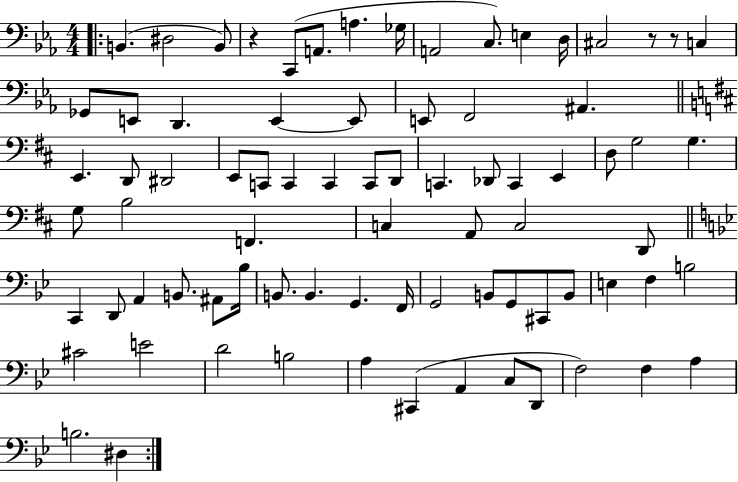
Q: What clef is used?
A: bass